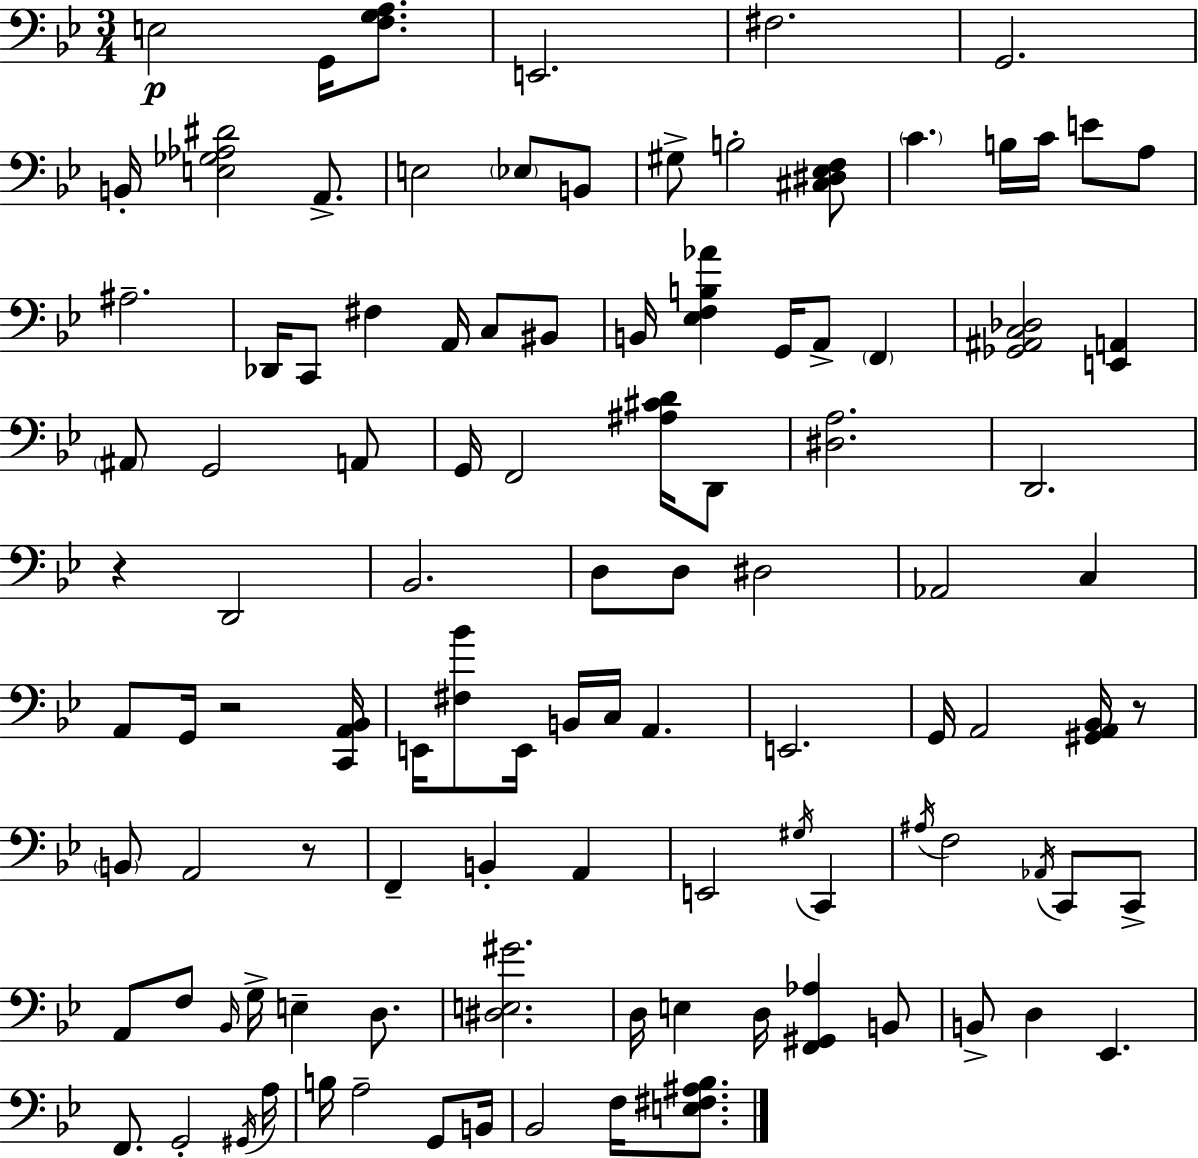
E3/h G2/s [F3,G3,A3]/e. E2/h. F#3/h. G2/h. B2/s [E3,Gb3,Ab3,D#4]/h A2/e. E3/h Eb3/e B2/e G#3/e B3/h [C#3,D#3,Eb3,F3]/e C4/q. B3/s C4/s E4/e A3/e A#3/h. Db2/s C2/e F#3/q A2/s C3/e B#2/e B2/s [Eb3,F3,B3,Ab4]/q G2/s A2/e F2/q [Gb2,A#2,C3,Db3]/h [E2,A2]/q A#2/e G2/h A2/e G2/s F2/h [A#3,C#4,D4]/s D2/e [D#3,A3]/h. D2/h. R/q D2/h Bb2/h. D3/e D3/e D#3/h Ab2/h C3/q A2/e G2/s R/h [C2,A2,Bb2]/s E2/s [F#3,Bb4]/e E2/s B2/s C3/s A2/q. E2/h. G2/s A2/h [G#2,A2,Bb2]/s R/e B2/e A2/h R/e F2/q B2/q A2/q E2/h {G#3/s} C2/q {A#3/s} F3/h {Ab2/s} C2/e C2/e A2/e F3/e {Bb2/s} G3/s E3/q D3/e. [D#3,E3,G#4]/h. D3/s E3/q D3/s [F2,G#2,Ab3]/q B2/e B2/e D3/q Eb2/q. F2/e. G2/h {G#2/s} A3/s B3/s A3/h G2/e B2/s Bb2/h F3/s [E3,F#3,A#3,Bb3]/e.